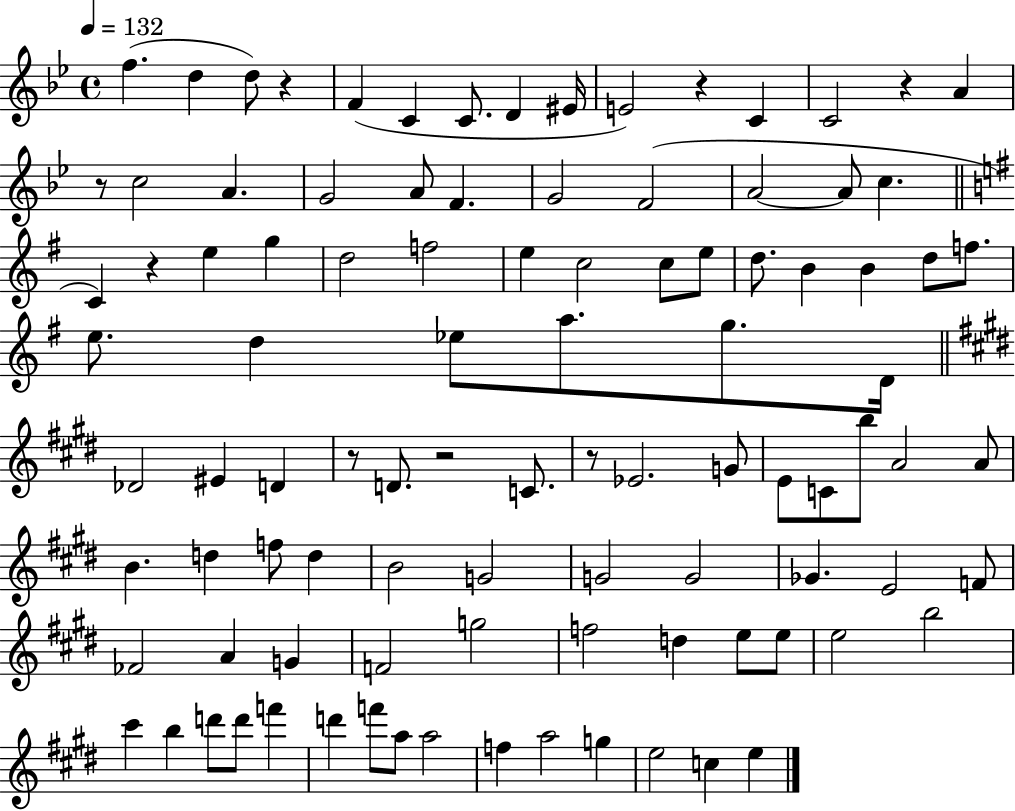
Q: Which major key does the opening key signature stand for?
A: Bb major